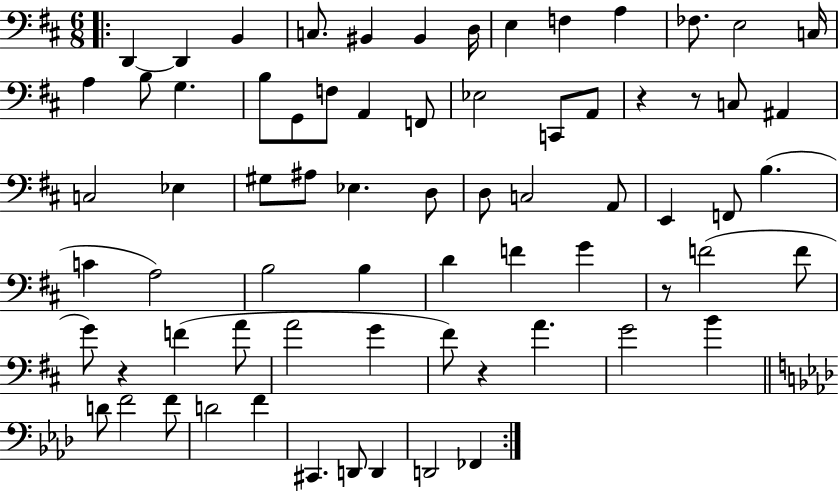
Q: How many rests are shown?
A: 5